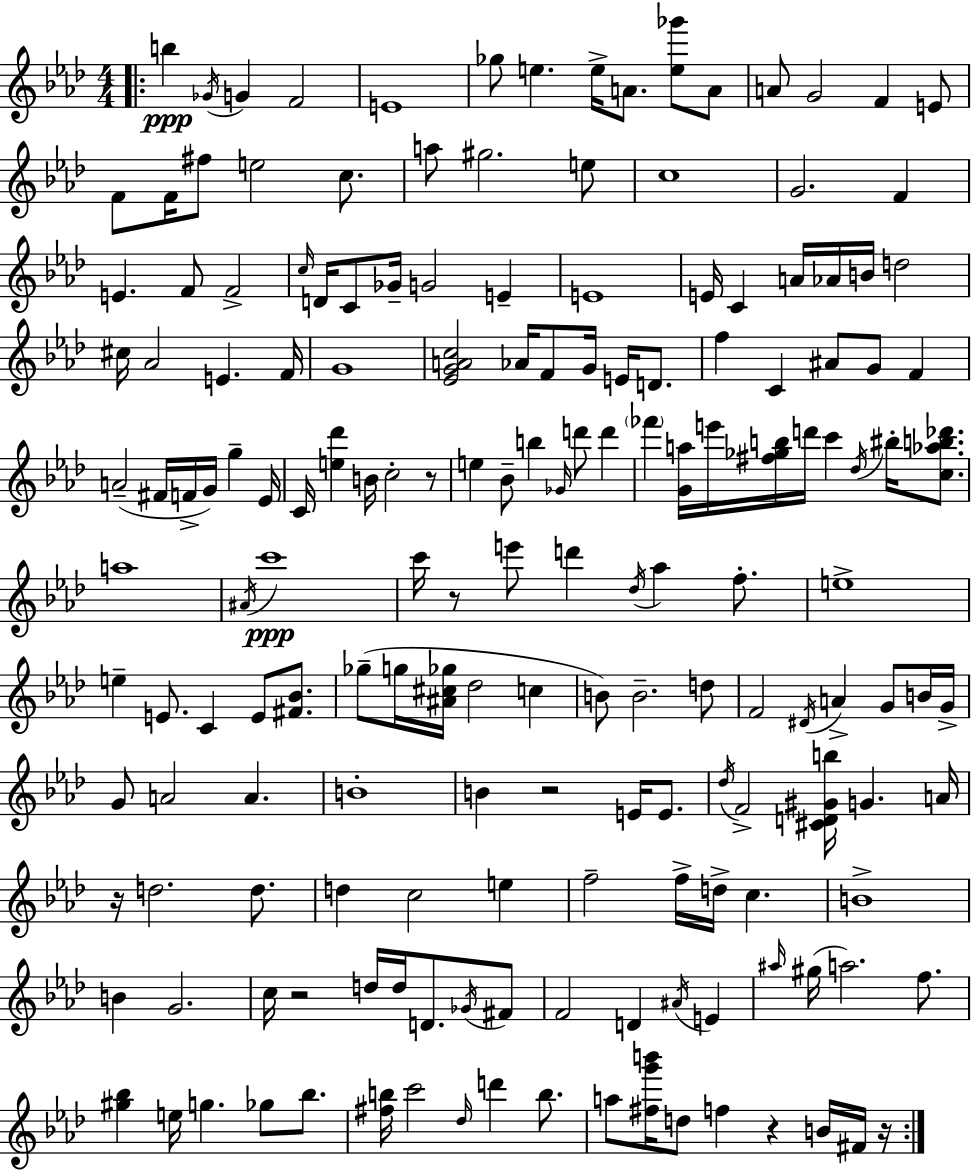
{
  \clef treble
  \numericTimeSignature
  \time 4/4
  \key aes \major
  \repeat volta 2 { \bar ".|:" b''4\ppp \acciaccatura { ges'16 } g'4 f'2 | e'1 | ges''8 e''4. e''16-> a'8. <e'' ges'''>8 a'8 | a'8 g'2 f'4 e'8 | \break f'8 f'16 fis''8 e''2 c''8. | a''8 gis''2. e''8 | c''1 | g'2. f'4 | \break e'4. f'8 f'2-> | \grace { c''16 } d'16 c'8 ges'16-- g'2 e'4-- | e'1 | e'16 c'4 a'16 aes'16 b'16 d''2 | \break cis''16 aes'2 e'4. f'16 | g'1 | <ees' g' a' c''>2 aes'16 f'8 g'16 e'16 d'8. | f''4 c'4 ais'8 g'8 f'4 | \break a'2--( fis'16 f'16-> g'16) g''4-- ees'16 | c'16 <e'' des'''>4 b'16 c''2-. r8 | e''4 bes'8-- b''4 \grace { ges'16 } d'''8 d'''4 | \parenthesize fes'''4 <g' a''>16 e'''16 <fis'' ges'' b''>16 d'''16 c'''4 \acciaccatura { des''16 } bis''16-. <c'' aes'' b'' des'''>8. | \break a''1 | \acciaccatura { ais'16 } c'''1\ppp | c'''16 r8 e'''8 d'''4 \acciaccatura { des''16 } aes''4 f''8.-. | e''1-> | \break e''4-- e'8. c'4 e'8 <fis' bes'>8. | ges''8--( g''16 <ais' cis'' ges''>16 des''2 c''4 | b'8) b'2.-- d''8 | f'2 \acciaccatura { dis'16 } a'4-> g'8 b'16 g'16-> | \break g'8 a'2 a'4. | b'1-. | b'4 r2 e'16 e'8. | \acciaccatura { des''16 } f'2-> <cis' d' gis' b''>16 g'4. a'16 | \break r16 d''2. d''8. | d''4 c''2 e''4 | f''2-- f''16-> d''16-> c''4. | b'1-> | \break b'4 g'2. | c''16 r2 d''16 d''16 d'8. \acciaccatura { ges'16 } fis'8 | f'2 d'4 \acciaccatura { ais'16 } e'4 | \grace { ais''16 }( gis''16 a''2.) f''8. | \break <gis'' bes''>4 e''16 g''4. ges''8 bes''8. | <fis'' b''>16 c'''2 \grace { des''16 } d'''4 b''8. | a''8 <fis'' g''' b'''>16 d''8 f''4 r4 b'16 fis'16 r16 | }
}